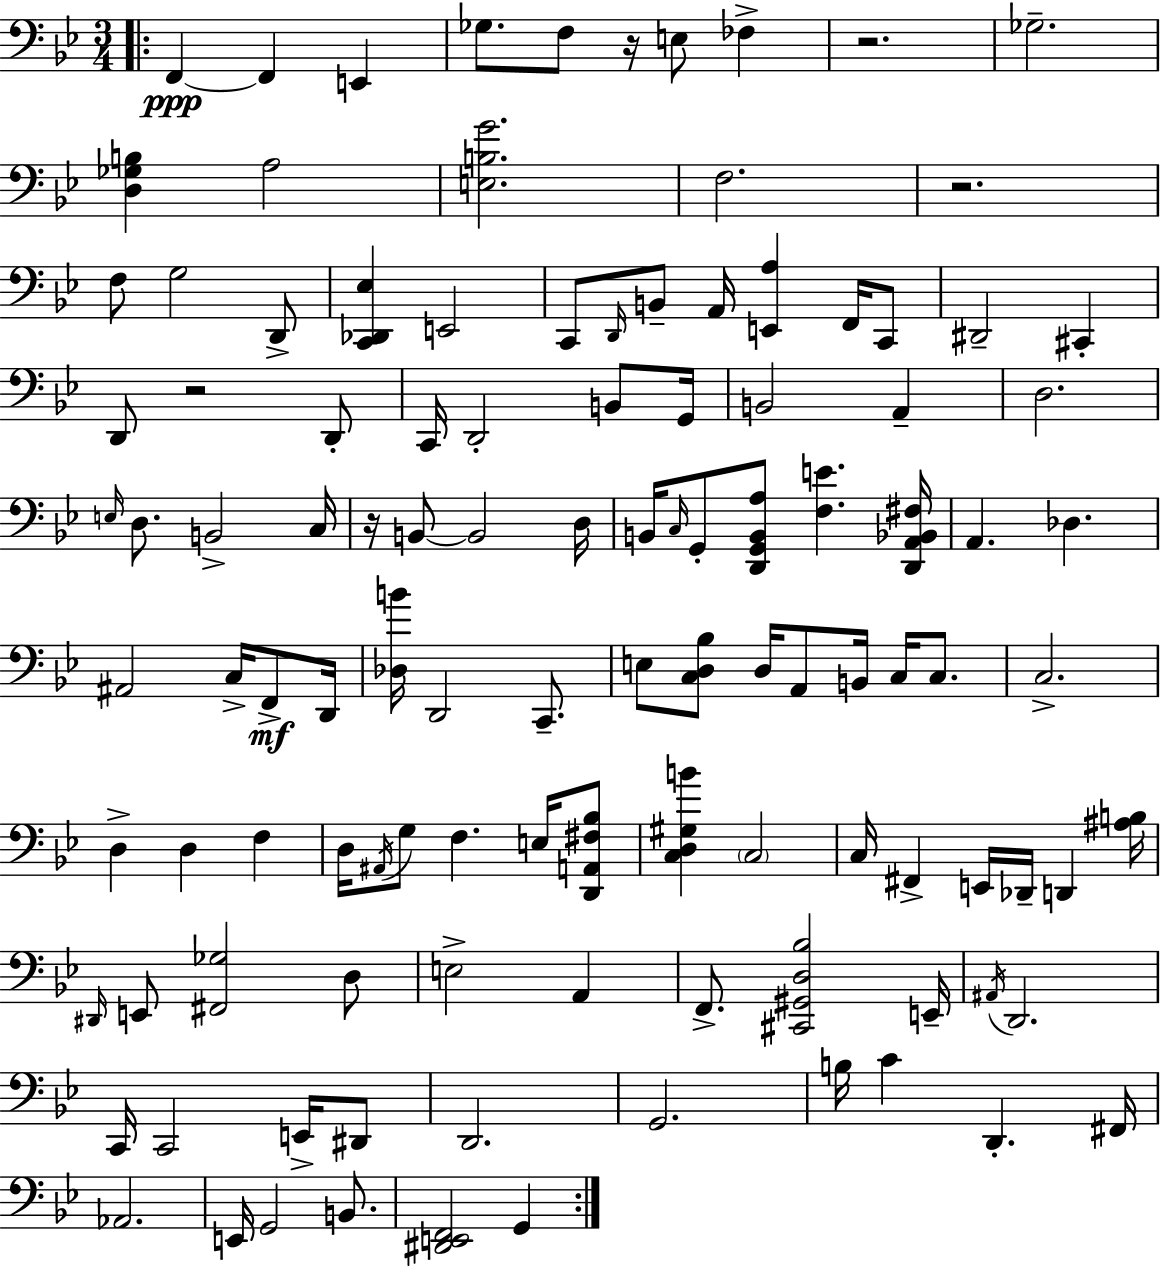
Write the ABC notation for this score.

X:1
T:
M:3/4
L:1/8
K:Bb clef=bass
|: !ppp!F,,2- F,,2 =E,,2 | _G,3/2 F, z/2 =E, !accent!_F,2 | z6 | !tenuto!_G,6 |
[D,_G,=B,]2 A,4 | [=E,=B,G]6 | F,6 | z6 |
F, G,4 !accent!D,, | [C,,_D,,E,]2 =E,,4 | C,, {D,,/2} !tenuto!=B,, A,,/2 [=E,,A,]2 F,,/2 C,, | !tenuto!^D,,4 .^C,,2 |
D,, z4 .D,, | C,,/2 .D,,4 =B,, G,,/2 | =B,,4 !tenuto!A,,2 | D,6 |
{=E,/2} D,3/2 !accent!=B,,4 C,/2 | z/2 =B,,- =B,,4 D,/2 | =B,,/2 {C,/2} .G,, [D,,G,,=B,,A,] [F,=E]3 [D,,A,,_B,,^F,]/2 | A,,3 _D,3 |
^A,,4 !accent!C,/2 !mf!!accent!F,, D,,/2 | [_D,=B]/2 =D,,4 !tenuto!C,,3/2 | =E, [C,D,B,] D,/2 A,, =B,,/2 C,/2 C,3/2 | !accent!C,6 |
!accent!D,2 D,2 F,2 | D,/2 {/^A,,/2} G, F,3 =E,/2 [D,,=A,,^F,B,] | [C,D,^G,=B]2 C,4 | C,/2 !accent!^F,,2 =E,,/2 !tenuto!_D,,/2 =D,,2 [^A,=B,]/2 |
{^D,,/2} =E,, [^F,,_G,]4 =D, | !accent!=E,4 A,,2 | !accent!F,,3/2 [^C,,^G,,D,B,]4 !tenuto!=E,,/2 | {/^A,,/2} D,,6 |
C,,/2 C,,4 !accent!=E,,/2 ^D,, | D,,6 | G,,6 | =B,/2 C2 .D,,3 ^F,,/2 |
_A,,6 | =E,,/2 G,,4 =B,,3/2 | [^D,,=E,,F,,]4 G,,2 :|